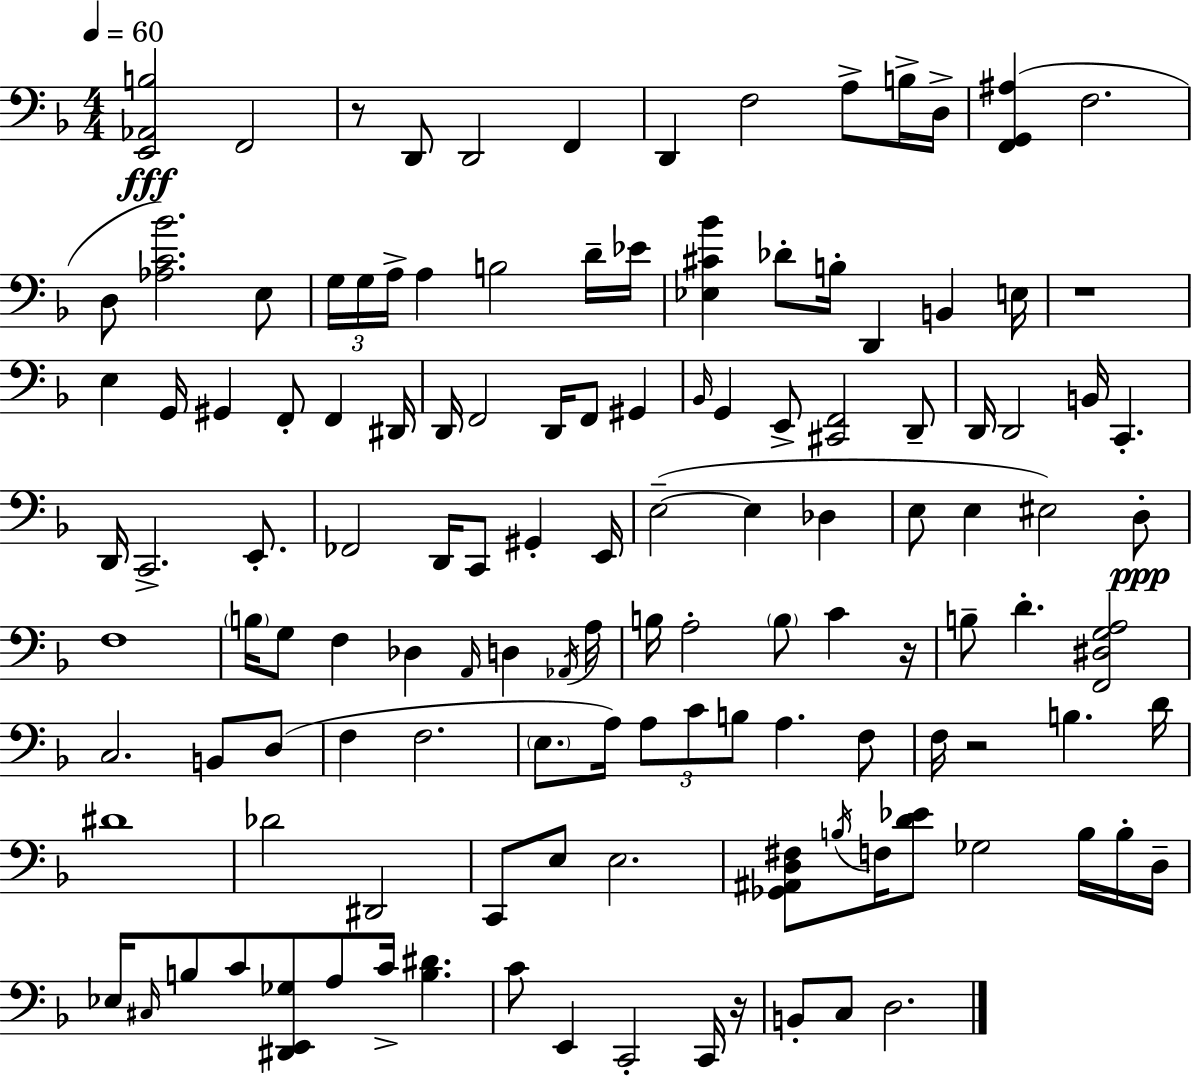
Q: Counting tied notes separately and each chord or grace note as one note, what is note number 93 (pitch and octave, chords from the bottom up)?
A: B3